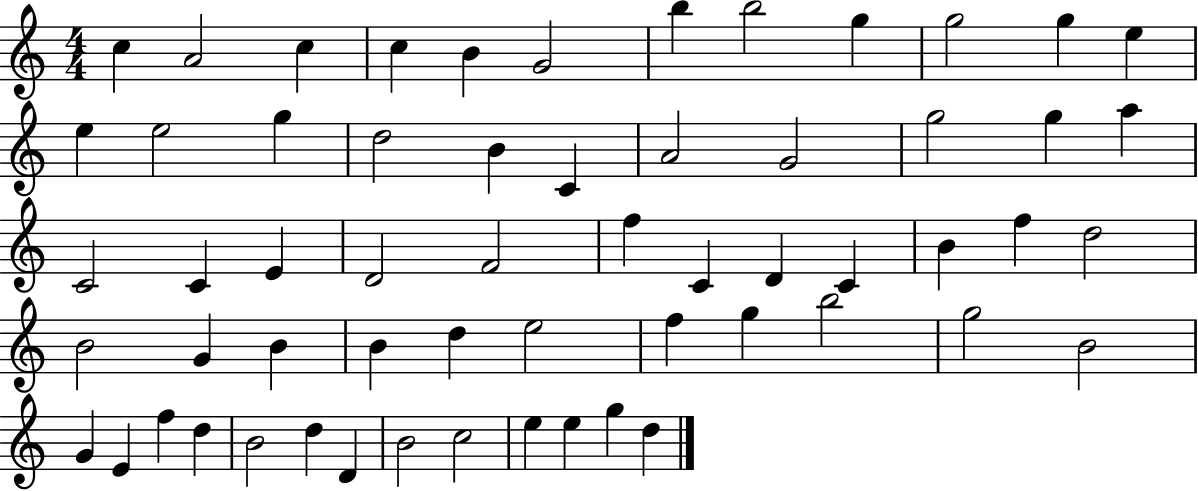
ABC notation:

X:1
T:
M:4/4
L:1/8
K:C
c2 A4 c2 | c2 B2 G4 | b2 b4 g2 | g4 g2 e2 |
e2 e4 g2 | d4 B2 C2 | A4 G4 | g4 g2 a2 |
C4 C2 E2 | D4 F4 | f2 C2 D2 C2 | B2 f2 d4 |
B4 G2 B2 | B2 d2 e4 | f2 g2 b4 | g4 B4 |
G2 E2 f2 d2 | B4 d2 D2 | B4 c4 | e2 e2 g2 d2 |]